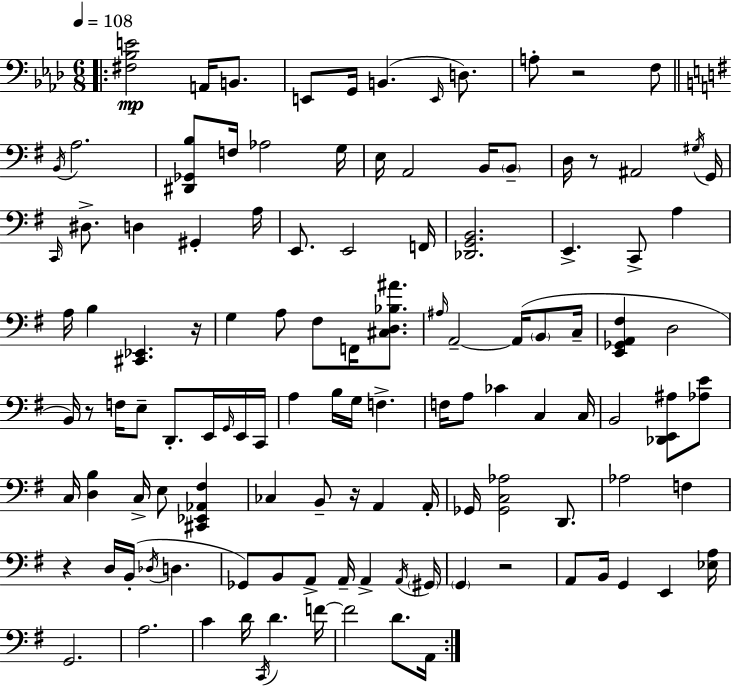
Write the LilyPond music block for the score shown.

{
  \clef bass
  \numericTimeSignature
  \time 6/8
  \key aes \major
  \tempo 4 = 108
  \repeat volta 2 { \bar ".|:" <fis bes e'>2\mp a,16 b,8. | e,8 g,16 b,4.( \grace { e,16 } d8.) | a8-. r2 f8 | \bar "||" \break \key g \major \acciaccatura { b,16 } a2. | <dis, ges, b>8 f16 aes2 g16 | e16 a,2 b,16 \parenthesize b,8-- | d16 r8 ais,2 \acciaccatura { gis16 } g,16 | \break \grace { c,16 } dis8.-> d4 gis,4-. a16 | e,8. e,2 f,16 | <des, g, b,>2. | e,4.-> c,8-> a4 | \break a16 b4 <cis, ees,>4. r16 | g4 a8 fis8 f,16 <cis d bes ais'>8. | \grace { ais16 } a,2--~ a,16( \parenthesize b,8 c16-- | <e, ges, a, fis>4 d2 | \break b,16) r8 f16 e8-- d,8.-. e,16 \grace { g,16 } e,16 c,16 | a4 b16 g16 f4.-> | f16 a8 ces'4 c4 c16 | b,2 <des, e, ais>8 <aes e'>8 | \break c16 <d b>4 c16-> e8 <cis, ees, aes, fis>4 | ces4 b,8-- r16 a,4 a,16-. | ges,16 <ges, c aes>2 d,8. | aes2 f4 | \break r4 d16 b,16-.( \acciaccatura { des16 } d4. | ges,8) b,8 a,8-> a,16-- a,4-> \acciaccatura { a,16 } \parenthesize gis,16 | \parenthesize g,4 r2 | a,8 b,16 g,4 e,4 <ees a>16 | \break g,2. | a2. | c'4 d'16 \acciaccatura { c,16 } d'4. f'16~ | f'2 d'8. a,16 | \break }
}